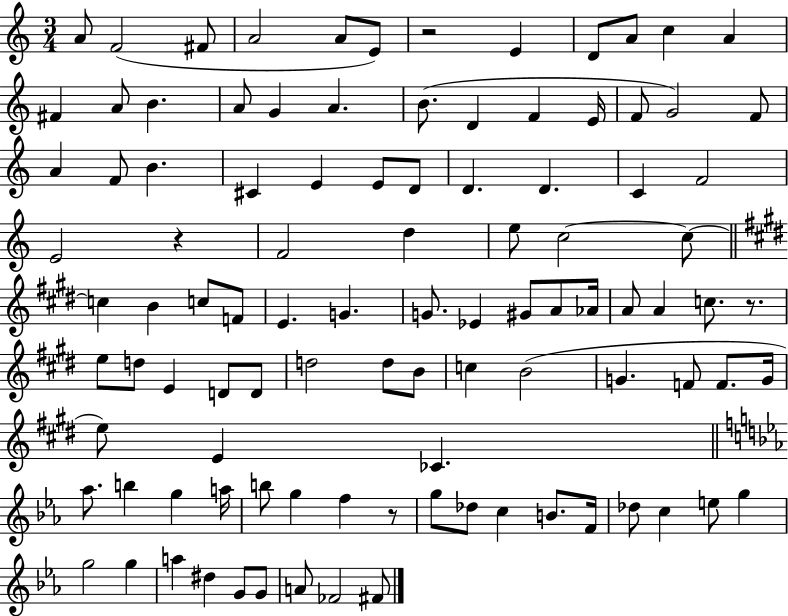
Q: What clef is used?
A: treble